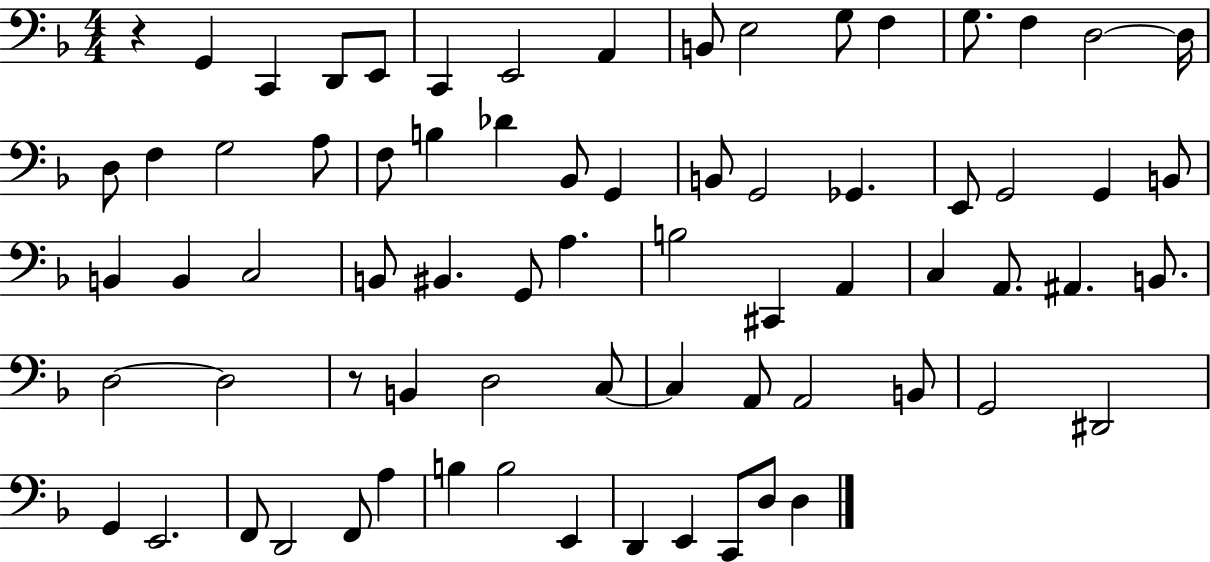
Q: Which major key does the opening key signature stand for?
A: F major